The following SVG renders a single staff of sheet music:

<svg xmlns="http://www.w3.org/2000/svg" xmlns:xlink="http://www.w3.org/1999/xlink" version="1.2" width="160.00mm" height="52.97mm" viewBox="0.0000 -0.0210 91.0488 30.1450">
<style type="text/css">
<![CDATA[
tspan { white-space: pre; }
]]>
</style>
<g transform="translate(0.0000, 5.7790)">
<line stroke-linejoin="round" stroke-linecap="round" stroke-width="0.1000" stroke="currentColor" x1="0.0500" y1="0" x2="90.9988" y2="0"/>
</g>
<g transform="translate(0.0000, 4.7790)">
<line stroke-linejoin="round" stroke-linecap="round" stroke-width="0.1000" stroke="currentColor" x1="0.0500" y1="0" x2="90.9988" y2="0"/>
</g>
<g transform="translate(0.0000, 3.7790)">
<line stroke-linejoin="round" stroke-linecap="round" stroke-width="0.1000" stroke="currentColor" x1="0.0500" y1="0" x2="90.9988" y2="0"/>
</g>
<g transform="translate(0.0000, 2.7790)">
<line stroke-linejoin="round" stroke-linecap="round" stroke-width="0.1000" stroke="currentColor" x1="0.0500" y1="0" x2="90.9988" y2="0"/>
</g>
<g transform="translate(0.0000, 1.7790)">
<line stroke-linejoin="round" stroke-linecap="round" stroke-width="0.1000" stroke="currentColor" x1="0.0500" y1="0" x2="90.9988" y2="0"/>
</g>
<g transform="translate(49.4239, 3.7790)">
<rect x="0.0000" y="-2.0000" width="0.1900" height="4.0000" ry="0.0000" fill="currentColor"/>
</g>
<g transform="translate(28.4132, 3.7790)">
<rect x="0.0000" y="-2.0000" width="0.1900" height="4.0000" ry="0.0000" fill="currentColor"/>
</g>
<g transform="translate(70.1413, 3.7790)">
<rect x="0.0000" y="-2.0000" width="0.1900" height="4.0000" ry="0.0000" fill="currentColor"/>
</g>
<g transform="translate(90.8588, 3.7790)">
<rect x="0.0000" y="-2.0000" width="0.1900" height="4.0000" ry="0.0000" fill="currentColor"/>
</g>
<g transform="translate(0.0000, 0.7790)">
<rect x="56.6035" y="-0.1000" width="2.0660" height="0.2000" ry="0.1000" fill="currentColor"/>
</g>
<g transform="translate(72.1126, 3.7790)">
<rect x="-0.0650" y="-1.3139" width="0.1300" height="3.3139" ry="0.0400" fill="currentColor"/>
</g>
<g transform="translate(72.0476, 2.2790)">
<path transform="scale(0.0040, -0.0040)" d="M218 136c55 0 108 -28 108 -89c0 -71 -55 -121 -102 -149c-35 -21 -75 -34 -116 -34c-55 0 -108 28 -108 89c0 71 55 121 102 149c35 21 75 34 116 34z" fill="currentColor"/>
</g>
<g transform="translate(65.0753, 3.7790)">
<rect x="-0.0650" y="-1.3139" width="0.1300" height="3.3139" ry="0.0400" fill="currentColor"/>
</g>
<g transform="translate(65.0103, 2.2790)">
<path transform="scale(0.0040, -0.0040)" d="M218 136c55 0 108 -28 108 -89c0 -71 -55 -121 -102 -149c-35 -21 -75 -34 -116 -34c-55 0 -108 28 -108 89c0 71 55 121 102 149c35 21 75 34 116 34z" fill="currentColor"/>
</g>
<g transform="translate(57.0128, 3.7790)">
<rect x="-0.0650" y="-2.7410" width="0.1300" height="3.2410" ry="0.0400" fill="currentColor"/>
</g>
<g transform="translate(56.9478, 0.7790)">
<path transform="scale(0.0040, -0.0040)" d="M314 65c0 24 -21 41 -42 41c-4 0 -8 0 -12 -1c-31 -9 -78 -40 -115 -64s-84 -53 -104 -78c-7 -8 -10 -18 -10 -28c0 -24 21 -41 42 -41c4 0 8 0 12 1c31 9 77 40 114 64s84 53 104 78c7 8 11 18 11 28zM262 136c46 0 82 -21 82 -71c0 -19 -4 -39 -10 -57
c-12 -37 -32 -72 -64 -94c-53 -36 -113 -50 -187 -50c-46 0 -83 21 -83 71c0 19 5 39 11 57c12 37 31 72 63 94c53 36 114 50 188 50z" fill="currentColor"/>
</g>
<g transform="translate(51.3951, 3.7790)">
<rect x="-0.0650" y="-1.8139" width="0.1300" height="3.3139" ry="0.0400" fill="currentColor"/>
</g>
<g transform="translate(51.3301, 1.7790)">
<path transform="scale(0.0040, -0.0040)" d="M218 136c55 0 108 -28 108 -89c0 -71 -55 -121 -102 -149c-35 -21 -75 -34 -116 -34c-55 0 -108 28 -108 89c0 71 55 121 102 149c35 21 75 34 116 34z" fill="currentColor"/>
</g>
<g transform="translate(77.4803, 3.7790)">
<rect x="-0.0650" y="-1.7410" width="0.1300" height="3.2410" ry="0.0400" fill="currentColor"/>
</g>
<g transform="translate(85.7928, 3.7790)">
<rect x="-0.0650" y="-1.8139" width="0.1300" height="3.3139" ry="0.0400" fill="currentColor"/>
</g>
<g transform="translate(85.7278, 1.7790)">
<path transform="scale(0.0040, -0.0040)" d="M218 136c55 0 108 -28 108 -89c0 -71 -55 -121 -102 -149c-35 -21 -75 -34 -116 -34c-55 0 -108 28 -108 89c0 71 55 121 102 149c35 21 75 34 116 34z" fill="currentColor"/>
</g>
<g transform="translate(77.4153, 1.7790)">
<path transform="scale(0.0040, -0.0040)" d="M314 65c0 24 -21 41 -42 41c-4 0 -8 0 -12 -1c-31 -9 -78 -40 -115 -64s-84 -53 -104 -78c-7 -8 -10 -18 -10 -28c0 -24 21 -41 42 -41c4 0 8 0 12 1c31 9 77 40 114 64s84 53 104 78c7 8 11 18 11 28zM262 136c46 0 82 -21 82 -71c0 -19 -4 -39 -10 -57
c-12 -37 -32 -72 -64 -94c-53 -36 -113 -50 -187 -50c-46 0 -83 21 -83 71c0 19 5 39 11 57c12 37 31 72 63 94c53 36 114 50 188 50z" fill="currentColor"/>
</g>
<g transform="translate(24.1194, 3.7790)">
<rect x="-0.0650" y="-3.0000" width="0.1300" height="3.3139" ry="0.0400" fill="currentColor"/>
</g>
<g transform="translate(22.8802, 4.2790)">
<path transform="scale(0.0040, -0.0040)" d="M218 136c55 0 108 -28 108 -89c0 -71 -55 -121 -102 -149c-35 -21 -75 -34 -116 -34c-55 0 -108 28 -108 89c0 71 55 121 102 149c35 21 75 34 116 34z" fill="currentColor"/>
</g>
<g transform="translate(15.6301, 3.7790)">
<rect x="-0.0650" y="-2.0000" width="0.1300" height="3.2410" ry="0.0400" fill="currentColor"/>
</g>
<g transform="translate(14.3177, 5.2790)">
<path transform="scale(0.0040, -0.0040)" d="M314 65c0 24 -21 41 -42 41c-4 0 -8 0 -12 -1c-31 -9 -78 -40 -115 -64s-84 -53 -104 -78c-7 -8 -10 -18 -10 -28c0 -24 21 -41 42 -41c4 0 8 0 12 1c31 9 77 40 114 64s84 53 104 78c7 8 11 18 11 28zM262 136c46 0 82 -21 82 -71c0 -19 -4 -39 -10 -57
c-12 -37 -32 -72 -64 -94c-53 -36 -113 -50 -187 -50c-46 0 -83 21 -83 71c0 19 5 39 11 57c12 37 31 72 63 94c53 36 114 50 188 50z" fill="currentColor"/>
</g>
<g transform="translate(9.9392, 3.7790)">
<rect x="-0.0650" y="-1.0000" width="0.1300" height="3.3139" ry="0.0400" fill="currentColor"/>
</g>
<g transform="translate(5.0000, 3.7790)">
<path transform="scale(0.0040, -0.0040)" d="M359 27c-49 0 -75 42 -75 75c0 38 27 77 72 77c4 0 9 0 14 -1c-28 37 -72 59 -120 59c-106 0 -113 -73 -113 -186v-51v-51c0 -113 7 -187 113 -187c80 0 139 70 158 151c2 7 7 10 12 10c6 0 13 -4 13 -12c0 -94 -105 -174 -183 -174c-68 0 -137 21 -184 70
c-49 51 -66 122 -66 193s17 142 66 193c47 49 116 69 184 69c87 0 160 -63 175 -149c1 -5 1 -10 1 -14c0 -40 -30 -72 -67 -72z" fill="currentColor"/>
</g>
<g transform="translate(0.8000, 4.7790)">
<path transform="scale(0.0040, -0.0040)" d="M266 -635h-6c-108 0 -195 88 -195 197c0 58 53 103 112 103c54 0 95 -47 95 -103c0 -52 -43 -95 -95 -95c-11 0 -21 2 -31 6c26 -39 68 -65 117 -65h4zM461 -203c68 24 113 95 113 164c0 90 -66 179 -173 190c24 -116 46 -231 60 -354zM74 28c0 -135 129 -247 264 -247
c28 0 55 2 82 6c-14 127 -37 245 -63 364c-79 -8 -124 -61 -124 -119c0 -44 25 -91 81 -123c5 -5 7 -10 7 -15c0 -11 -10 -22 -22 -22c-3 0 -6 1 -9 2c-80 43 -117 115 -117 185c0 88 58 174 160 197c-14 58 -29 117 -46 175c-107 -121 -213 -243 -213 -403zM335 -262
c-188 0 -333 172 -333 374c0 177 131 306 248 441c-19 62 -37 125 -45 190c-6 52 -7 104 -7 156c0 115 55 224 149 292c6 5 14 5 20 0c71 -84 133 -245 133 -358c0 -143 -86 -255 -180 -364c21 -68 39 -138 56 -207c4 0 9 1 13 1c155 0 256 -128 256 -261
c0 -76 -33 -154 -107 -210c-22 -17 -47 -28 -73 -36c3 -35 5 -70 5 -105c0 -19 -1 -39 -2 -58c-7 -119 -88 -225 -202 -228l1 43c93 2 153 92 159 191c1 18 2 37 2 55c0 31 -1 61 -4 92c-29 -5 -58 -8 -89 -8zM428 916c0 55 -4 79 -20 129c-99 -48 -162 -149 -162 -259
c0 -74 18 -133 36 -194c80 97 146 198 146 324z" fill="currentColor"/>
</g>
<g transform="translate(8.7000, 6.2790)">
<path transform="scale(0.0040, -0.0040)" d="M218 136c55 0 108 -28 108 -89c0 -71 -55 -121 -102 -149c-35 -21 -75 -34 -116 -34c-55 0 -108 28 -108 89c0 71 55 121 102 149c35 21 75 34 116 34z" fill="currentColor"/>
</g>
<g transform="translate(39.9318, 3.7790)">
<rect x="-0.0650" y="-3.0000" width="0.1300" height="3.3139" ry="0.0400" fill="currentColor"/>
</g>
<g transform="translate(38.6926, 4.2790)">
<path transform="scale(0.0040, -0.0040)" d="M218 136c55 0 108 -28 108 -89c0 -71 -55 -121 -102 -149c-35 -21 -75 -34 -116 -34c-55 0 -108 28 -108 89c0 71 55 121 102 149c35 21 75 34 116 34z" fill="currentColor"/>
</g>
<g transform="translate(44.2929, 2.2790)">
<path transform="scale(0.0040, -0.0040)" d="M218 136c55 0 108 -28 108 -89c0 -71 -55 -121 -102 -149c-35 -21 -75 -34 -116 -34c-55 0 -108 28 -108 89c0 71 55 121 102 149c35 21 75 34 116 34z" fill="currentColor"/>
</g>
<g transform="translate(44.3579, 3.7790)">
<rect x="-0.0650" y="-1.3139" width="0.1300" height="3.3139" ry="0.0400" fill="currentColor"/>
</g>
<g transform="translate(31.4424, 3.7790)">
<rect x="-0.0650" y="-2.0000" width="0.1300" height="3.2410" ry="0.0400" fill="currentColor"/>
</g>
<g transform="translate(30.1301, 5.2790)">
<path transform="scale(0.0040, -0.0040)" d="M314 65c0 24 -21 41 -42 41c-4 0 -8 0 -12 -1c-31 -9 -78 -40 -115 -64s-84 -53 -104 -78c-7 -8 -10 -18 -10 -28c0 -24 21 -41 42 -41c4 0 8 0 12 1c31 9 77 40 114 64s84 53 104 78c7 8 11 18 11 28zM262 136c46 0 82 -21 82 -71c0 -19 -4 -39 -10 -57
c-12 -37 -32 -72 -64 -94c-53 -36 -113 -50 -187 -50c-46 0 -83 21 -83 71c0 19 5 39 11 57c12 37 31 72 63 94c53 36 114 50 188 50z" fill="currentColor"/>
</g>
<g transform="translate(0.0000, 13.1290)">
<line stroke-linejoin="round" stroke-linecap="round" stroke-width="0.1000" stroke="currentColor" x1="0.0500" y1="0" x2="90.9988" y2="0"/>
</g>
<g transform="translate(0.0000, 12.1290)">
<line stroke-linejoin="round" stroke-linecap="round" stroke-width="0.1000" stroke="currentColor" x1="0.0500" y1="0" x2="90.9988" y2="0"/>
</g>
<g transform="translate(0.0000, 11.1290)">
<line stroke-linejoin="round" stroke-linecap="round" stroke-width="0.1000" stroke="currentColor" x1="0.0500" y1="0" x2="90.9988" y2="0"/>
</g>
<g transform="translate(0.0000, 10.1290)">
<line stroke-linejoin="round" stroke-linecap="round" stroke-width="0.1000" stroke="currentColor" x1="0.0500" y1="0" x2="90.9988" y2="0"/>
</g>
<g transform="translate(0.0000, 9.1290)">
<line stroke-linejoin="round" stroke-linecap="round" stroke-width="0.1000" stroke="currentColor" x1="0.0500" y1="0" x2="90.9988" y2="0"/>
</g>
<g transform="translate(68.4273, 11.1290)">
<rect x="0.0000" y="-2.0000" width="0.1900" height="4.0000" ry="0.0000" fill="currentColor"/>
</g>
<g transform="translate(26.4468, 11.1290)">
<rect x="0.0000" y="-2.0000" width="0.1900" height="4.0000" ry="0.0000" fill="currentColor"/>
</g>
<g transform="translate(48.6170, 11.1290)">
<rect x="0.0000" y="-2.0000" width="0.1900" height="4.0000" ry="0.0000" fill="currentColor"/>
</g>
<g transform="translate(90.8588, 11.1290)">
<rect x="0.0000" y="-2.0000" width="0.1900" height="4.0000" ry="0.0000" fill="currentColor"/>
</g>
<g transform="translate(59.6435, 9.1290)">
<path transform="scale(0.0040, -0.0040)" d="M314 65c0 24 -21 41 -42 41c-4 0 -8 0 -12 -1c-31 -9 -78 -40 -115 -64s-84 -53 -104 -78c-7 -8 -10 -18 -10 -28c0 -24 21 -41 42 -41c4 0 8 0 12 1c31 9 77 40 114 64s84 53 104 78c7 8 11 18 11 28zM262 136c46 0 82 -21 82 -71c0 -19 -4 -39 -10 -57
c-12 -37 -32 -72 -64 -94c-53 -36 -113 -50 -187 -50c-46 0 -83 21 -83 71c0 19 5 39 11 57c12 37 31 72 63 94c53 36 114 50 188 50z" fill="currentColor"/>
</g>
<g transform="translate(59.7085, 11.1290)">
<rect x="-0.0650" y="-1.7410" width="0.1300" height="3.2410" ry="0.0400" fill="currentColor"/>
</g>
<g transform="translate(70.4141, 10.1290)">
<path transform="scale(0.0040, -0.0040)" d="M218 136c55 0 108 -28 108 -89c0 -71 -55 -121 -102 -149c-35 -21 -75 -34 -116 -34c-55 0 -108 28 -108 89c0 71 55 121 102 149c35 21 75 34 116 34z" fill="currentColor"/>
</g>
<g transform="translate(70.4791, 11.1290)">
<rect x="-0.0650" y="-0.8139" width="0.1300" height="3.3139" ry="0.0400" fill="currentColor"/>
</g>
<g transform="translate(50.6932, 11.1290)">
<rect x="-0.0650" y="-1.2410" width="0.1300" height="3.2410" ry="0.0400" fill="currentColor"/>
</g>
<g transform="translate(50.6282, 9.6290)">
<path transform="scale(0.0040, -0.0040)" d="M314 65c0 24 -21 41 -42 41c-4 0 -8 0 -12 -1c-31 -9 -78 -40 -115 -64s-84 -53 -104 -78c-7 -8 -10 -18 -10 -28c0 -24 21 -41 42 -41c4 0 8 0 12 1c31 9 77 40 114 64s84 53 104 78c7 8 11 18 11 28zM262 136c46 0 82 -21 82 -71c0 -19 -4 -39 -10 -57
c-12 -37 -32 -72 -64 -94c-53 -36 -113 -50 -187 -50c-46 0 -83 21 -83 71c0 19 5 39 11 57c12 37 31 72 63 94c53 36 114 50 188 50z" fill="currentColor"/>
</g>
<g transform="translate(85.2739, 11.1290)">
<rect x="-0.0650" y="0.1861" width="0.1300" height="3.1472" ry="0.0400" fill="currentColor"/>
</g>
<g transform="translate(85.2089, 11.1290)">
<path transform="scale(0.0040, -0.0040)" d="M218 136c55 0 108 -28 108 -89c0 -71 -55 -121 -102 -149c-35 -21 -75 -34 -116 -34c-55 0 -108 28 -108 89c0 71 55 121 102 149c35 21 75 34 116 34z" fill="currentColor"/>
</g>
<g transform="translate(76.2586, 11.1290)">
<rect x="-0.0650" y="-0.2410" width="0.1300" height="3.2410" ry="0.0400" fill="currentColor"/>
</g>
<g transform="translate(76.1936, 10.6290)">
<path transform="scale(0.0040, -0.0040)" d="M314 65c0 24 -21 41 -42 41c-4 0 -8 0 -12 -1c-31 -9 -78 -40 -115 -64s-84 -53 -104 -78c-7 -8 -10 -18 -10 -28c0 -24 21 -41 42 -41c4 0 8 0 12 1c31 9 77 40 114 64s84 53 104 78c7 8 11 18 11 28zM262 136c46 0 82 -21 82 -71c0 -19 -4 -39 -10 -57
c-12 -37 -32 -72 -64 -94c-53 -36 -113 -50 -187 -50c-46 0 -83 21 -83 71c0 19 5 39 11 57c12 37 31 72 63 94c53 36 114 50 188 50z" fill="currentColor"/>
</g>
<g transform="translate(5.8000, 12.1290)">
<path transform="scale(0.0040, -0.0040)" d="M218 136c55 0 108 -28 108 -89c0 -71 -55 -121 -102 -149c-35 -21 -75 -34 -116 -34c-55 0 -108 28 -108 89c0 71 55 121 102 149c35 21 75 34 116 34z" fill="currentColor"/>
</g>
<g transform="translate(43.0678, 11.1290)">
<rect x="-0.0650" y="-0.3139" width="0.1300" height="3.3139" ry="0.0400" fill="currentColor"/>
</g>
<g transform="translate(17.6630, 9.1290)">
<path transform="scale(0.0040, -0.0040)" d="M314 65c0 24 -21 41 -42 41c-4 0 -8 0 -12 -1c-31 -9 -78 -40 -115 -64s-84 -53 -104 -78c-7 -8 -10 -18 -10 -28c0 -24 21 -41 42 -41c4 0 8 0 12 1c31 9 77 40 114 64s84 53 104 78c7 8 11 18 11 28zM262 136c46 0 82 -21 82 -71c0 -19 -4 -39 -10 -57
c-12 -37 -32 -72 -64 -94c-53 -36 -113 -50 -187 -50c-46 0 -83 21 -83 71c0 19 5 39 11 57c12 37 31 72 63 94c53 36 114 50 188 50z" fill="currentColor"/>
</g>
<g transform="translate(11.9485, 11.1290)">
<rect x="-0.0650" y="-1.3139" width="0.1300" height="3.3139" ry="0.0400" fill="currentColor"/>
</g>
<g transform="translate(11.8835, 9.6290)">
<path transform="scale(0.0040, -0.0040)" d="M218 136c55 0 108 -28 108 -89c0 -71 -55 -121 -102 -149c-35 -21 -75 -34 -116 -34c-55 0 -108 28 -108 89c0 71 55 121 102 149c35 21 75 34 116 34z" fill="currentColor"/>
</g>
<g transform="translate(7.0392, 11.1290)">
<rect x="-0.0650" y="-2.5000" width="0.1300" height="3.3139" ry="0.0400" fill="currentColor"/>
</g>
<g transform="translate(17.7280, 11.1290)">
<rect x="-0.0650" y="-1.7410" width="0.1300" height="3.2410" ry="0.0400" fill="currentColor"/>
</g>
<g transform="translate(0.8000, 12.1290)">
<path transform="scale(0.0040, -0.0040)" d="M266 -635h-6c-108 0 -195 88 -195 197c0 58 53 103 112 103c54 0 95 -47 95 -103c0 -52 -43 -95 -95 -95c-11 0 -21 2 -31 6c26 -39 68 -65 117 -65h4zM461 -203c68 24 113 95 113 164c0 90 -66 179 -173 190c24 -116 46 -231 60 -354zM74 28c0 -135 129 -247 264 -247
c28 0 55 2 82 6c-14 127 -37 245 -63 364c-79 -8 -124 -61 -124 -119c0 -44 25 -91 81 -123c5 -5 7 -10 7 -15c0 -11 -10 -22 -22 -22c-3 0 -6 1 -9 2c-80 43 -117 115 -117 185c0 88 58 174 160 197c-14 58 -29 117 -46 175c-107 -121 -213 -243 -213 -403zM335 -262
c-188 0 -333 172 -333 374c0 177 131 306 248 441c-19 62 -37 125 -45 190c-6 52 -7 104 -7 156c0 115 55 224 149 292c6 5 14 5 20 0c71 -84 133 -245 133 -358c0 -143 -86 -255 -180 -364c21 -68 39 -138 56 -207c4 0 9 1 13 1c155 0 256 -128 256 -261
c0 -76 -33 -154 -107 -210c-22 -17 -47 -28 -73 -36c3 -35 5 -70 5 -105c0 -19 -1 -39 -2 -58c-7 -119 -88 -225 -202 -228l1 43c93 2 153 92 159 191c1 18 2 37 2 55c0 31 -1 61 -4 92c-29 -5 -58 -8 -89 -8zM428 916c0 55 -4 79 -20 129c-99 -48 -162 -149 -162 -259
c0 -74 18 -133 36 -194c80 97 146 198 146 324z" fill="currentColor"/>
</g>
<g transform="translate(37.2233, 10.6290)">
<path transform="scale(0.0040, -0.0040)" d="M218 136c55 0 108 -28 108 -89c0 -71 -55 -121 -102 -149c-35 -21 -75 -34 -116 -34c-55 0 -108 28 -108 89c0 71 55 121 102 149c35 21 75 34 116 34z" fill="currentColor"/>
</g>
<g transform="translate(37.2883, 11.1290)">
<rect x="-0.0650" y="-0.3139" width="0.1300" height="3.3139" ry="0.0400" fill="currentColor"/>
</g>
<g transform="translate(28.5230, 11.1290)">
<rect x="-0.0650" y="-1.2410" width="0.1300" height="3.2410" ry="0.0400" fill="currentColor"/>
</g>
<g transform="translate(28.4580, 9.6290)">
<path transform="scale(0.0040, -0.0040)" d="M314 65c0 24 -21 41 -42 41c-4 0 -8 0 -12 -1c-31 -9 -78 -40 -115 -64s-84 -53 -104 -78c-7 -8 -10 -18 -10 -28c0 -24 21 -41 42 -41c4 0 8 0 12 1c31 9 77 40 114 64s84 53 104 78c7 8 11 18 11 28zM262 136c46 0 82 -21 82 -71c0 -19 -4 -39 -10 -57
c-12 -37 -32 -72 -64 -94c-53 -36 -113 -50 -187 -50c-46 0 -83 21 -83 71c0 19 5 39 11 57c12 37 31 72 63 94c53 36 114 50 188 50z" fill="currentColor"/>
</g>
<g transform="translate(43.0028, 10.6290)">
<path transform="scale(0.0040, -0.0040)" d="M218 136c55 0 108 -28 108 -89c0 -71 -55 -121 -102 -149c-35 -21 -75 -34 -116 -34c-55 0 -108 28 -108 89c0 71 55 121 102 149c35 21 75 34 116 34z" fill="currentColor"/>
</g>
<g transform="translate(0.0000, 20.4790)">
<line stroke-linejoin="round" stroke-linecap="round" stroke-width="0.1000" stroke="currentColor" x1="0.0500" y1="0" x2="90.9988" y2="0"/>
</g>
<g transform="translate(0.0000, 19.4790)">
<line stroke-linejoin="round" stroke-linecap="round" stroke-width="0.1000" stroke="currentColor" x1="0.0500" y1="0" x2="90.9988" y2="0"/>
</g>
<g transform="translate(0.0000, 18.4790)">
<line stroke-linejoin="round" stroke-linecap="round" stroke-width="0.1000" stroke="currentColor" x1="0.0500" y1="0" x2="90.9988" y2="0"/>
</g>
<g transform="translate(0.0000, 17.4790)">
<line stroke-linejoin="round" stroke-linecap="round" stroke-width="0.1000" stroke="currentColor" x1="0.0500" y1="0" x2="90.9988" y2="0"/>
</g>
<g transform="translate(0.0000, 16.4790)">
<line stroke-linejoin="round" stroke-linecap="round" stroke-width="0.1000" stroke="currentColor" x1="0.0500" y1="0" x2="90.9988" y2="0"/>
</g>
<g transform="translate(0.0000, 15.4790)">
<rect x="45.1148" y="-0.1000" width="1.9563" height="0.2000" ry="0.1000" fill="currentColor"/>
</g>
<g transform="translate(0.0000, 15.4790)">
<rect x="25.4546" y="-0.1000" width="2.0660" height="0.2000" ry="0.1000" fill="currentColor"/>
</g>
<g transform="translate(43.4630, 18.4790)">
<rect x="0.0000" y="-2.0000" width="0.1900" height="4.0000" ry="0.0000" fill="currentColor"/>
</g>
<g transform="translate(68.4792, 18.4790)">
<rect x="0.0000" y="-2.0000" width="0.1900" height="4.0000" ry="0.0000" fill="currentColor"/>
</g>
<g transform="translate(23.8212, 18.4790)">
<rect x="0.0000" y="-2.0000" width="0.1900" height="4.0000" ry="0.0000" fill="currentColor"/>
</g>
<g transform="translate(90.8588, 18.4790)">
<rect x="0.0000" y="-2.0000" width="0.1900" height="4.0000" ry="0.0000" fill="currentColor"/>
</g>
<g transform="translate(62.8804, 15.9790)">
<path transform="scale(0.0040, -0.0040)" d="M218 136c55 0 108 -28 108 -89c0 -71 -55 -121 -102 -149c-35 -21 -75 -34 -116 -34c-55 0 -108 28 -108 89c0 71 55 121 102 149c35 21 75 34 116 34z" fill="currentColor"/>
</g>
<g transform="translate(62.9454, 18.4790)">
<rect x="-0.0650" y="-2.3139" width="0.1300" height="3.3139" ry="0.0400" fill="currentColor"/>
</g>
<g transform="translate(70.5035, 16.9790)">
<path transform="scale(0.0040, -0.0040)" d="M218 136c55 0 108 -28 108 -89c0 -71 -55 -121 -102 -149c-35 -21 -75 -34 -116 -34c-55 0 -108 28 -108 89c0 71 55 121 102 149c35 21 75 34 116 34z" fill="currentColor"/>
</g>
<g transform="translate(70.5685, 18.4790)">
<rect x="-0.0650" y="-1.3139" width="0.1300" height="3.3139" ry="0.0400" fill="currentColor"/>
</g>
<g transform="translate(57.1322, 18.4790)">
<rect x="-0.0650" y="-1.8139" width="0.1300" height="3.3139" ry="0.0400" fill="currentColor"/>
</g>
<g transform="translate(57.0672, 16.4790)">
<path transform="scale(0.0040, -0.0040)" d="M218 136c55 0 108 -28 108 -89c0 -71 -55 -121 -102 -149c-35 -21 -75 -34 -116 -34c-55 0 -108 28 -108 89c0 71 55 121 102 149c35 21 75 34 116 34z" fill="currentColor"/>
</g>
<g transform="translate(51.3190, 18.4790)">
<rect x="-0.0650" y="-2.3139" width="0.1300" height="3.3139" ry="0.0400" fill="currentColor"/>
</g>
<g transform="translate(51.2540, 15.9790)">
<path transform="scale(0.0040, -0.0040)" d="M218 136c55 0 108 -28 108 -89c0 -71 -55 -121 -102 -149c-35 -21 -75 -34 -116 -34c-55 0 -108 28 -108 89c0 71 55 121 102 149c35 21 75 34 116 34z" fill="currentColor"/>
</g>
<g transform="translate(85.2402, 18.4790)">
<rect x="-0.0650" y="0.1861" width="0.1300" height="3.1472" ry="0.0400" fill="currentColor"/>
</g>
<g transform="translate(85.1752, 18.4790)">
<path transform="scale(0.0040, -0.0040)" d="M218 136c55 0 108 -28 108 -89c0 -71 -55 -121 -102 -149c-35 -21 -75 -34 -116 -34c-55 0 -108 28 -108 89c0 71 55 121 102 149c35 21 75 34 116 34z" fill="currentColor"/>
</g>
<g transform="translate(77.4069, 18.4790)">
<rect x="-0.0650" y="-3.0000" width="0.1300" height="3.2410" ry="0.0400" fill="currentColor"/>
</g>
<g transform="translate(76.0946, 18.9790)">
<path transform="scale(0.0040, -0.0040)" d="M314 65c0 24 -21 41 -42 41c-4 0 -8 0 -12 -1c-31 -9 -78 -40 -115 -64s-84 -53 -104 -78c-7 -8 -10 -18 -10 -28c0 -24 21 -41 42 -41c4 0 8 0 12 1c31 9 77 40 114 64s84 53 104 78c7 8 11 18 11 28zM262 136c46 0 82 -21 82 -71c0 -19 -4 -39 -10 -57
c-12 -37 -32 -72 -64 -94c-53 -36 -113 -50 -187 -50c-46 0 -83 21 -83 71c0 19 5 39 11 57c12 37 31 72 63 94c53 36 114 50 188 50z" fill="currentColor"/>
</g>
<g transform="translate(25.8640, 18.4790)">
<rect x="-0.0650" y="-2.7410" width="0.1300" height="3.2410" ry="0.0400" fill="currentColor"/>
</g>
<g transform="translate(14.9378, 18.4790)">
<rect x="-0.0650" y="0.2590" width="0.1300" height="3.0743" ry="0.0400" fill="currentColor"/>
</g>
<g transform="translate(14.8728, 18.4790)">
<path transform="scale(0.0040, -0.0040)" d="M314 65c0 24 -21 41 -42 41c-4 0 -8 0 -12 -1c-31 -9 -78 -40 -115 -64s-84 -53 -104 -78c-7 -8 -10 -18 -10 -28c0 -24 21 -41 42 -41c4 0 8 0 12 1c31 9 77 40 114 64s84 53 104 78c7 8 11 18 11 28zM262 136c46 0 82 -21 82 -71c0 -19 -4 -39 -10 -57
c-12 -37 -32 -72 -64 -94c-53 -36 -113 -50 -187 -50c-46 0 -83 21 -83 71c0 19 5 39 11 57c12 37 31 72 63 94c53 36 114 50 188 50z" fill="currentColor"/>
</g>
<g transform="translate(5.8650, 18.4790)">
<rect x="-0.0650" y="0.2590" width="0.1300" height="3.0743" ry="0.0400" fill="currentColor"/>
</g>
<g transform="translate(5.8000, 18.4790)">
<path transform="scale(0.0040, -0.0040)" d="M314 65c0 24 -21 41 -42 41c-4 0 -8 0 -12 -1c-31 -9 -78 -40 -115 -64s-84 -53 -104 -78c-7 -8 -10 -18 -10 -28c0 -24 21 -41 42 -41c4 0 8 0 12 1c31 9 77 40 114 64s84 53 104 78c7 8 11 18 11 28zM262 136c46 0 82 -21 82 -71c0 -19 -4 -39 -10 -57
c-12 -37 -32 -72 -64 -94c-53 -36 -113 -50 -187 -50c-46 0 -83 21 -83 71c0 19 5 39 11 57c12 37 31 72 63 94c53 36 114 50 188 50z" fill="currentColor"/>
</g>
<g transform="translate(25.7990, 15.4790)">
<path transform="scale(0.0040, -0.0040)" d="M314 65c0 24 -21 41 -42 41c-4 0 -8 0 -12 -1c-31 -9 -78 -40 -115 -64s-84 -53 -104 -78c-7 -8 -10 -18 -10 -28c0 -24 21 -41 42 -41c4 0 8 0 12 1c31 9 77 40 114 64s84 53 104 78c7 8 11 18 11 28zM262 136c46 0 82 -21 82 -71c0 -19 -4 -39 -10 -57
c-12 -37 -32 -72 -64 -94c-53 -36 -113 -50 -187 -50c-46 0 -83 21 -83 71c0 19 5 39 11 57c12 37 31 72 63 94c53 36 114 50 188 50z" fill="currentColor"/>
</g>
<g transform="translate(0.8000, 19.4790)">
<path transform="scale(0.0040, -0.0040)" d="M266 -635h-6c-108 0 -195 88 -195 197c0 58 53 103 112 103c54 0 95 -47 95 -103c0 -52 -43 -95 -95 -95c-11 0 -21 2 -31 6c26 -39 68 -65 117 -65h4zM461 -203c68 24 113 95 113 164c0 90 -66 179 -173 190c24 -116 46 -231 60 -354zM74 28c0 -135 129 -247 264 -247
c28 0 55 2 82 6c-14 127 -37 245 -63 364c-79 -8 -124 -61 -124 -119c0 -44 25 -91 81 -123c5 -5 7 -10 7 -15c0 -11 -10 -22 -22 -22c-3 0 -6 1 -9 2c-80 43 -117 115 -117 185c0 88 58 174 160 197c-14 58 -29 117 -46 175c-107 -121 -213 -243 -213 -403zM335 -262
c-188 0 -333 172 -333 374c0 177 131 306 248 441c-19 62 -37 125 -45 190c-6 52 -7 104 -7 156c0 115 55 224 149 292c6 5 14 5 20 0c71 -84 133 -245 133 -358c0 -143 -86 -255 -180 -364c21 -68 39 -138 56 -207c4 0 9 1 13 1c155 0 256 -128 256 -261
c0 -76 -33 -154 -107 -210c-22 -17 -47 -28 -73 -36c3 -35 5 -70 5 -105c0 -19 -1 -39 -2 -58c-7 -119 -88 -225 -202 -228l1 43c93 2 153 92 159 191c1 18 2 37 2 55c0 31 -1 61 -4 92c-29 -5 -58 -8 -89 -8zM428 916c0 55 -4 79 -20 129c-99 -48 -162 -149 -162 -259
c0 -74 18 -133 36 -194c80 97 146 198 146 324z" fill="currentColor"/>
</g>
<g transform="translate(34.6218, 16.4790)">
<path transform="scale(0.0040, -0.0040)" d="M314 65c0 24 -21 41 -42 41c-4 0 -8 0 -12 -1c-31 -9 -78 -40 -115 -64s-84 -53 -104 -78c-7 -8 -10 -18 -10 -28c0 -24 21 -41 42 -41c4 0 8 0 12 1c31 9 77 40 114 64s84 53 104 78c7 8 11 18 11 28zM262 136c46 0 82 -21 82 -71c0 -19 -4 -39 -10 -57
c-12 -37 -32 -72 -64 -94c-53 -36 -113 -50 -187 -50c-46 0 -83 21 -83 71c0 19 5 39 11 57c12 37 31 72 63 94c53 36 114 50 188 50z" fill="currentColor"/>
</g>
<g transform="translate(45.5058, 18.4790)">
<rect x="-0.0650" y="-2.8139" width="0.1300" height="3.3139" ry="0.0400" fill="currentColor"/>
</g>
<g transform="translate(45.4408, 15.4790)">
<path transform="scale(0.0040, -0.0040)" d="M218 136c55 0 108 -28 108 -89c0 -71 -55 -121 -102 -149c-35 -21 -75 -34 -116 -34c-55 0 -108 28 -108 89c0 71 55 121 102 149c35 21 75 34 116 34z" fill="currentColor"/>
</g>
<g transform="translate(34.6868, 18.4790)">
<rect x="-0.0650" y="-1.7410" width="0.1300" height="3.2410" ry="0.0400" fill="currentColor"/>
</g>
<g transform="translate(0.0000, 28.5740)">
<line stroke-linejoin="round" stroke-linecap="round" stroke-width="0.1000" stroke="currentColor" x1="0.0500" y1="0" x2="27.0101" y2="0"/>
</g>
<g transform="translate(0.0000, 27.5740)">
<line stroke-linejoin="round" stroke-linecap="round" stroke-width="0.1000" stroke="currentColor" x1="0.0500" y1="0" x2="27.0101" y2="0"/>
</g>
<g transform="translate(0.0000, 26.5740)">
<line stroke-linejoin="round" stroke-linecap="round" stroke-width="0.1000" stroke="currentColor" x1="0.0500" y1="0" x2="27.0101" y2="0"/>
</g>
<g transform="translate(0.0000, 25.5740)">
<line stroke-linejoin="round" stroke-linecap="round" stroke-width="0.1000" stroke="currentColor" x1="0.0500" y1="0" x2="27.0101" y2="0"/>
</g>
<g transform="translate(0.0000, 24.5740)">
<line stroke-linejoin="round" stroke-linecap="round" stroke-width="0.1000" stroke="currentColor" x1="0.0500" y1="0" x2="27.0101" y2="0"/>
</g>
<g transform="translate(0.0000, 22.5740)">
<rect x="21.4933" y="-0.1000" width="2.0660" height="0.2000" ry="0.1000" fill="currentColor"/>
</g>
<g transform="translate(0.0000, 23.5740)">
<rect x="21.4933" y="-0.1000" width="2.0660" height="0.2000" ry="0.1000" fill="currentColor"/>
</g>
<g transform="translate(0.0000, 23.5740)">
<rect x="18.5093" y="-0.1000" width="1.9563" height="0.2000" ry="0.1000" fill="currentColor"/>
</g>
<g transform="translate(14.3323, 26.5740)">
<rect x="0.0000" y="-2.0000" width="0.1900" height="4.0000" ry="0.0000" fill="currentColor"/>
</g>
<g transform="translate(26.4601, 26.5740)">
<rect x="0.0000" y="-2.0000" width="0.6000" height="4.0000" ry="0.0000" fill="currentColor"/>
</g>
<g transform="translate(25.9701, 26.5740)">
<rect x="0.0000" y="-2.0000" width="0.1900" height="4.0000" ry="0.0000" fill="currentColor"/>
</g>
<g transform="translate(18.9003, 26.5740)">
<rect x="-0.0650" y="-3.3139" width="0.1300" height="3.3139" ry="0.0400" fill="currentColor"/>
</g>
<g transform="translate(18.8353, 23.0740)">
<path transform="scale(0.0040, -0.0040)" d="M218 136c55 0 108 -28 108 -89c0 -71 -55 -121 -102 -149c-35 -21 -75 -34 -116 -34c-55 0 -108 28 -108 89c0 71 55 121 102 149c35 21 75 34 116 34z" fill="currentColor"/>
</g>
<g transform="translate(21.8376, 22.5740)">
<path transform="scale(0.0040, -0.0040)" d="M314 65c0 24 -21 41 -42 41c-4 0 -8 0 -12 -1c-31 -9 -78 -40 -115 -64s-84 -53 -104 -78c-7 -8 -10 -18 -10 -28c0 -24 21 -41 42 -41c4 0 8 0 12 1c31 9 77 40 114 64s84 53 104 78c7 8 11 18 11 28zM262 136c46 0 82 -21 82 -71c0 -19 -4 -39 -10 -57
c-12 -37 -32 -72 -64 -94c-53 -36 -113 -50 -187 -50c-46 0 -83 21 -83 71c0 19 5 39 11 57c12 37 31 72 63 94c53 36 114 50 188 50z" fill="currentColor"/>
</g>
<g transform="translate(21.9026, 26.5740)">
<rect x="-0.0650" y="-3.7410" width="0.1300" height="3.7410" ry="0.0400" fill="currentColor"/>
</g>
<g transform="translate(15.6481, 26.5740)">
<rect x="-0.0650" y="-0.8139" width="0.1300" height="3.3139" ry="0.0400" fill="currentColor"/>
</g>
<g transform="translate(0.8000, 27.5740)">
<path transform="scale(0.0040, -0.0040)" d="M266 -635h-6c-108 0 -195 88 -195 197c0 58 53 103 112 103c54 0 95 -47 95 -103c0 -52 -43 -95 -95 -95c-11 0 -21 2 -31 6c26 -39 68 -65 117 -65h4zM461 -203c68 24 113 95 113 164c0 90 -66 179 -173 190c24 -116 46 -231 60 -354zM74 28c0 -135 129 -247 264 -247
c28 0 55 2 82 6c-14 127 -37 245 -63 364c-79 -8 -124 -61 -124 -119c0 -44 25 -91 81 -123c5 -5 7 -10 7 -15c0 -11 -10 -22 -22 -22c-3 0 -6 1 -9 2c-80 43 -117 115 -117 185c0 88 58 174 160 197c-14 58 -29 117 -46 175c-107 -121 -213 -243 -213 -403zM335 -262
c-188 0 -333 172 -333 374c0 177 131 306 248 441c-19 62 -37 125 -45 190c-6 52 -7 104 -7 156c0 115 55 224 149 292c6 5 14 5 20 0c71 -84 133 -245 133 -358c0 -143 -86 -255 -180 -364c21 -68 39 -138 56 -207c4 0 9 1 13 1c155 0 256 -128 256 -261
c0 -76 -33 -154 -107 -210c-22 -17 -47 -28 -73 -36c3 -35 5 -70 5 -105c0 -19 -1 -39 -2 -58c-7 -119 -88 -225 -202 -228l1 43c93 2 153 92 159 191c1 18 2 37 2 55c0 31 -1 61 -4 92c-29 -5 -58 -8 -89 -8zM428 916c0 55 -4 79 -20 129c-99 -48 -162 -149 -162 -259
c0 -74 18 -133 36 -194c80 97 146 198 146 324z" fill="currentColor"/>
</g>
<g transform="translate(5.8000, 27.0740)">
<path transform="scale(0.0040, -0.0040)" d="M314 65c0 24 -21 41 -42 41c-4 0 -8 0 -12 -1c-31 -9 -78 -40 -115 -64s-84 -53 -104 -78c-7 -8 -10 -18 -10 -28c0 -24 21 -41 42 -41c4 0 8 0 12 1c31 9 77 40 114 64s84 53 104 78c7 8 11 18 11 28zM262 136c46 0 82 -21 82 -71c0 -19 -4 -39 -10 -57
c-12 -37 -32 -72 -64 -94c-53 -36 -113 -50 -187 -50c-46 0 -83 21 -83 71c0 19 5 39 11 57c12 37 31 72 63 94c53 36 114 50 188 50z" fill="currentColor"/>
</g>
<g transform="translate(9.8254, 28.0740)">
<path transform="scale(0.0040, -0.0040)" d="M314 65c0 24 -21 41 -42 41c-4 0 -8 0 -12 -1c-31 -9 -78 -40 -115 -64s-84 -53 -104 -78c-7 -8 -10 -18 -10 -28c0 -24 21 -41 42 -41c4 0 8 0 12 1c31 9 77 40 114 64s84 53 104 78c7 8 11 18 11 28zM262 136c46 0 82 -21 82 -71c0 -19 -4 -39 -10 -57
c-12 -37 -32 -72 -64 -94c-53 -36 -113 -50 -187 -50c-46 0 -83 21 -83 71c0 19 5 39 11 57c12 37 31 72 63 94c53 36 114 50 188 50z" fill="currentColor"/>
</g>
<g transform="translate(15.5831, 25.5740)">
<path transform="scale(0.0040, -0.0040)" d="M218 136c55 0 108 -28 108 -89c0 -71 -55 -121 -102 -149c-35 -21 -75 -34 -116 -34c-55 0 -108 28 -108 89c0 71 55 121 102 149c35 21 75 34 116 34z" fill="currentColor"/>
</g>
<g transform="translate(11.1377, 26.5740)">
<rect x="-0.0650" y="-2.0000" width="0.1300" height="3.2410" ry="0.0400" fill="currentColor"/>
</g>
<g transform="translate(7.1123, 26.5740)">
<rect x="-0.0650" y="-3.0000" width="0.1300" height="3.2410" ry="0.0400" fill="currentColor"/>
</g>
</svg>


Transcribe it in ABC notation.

X:1
T:
M:C
L:1/8
K:C
D2 F4 A2 | F4 A2 e2 | f2 a4 e2 | e2 f4 f2 |
G2 e2 f4 | e4 c2 c2 | e4 f4 | d2 c4 B2 |
B4 B4 | a4 f4 | a2 g2 f2 g2 | e2 A4 B2 |
A4 F4 | d2 b2 c'4 |]